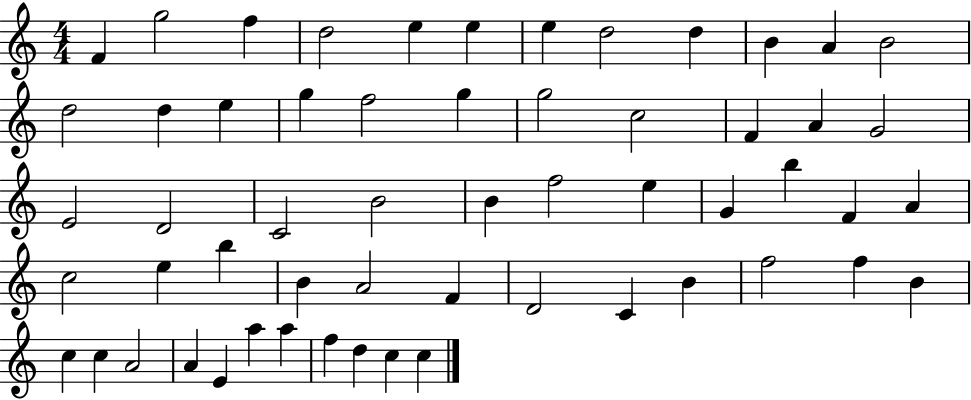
X:1
T:
M:4/4
L:1/8
K:C
F2 g4 f2 | d4 e2 e2 | e2 d4 d2 | B2 A2 B4 |
d4 d2 e2 | g2 f4 g2 | g4 c4 | F2 A2 G4 |
E4 D4 | C4 B4 | B2 f4 e2 | G2 b2 F2 A2 |
c4 e2 b2 | B2 A4 F2 | D4 C2 B2 | f4 f2 B2 |
c2 c2 A4 | A2 E2 a2 a2 | f2 d2 c2 c2 |]